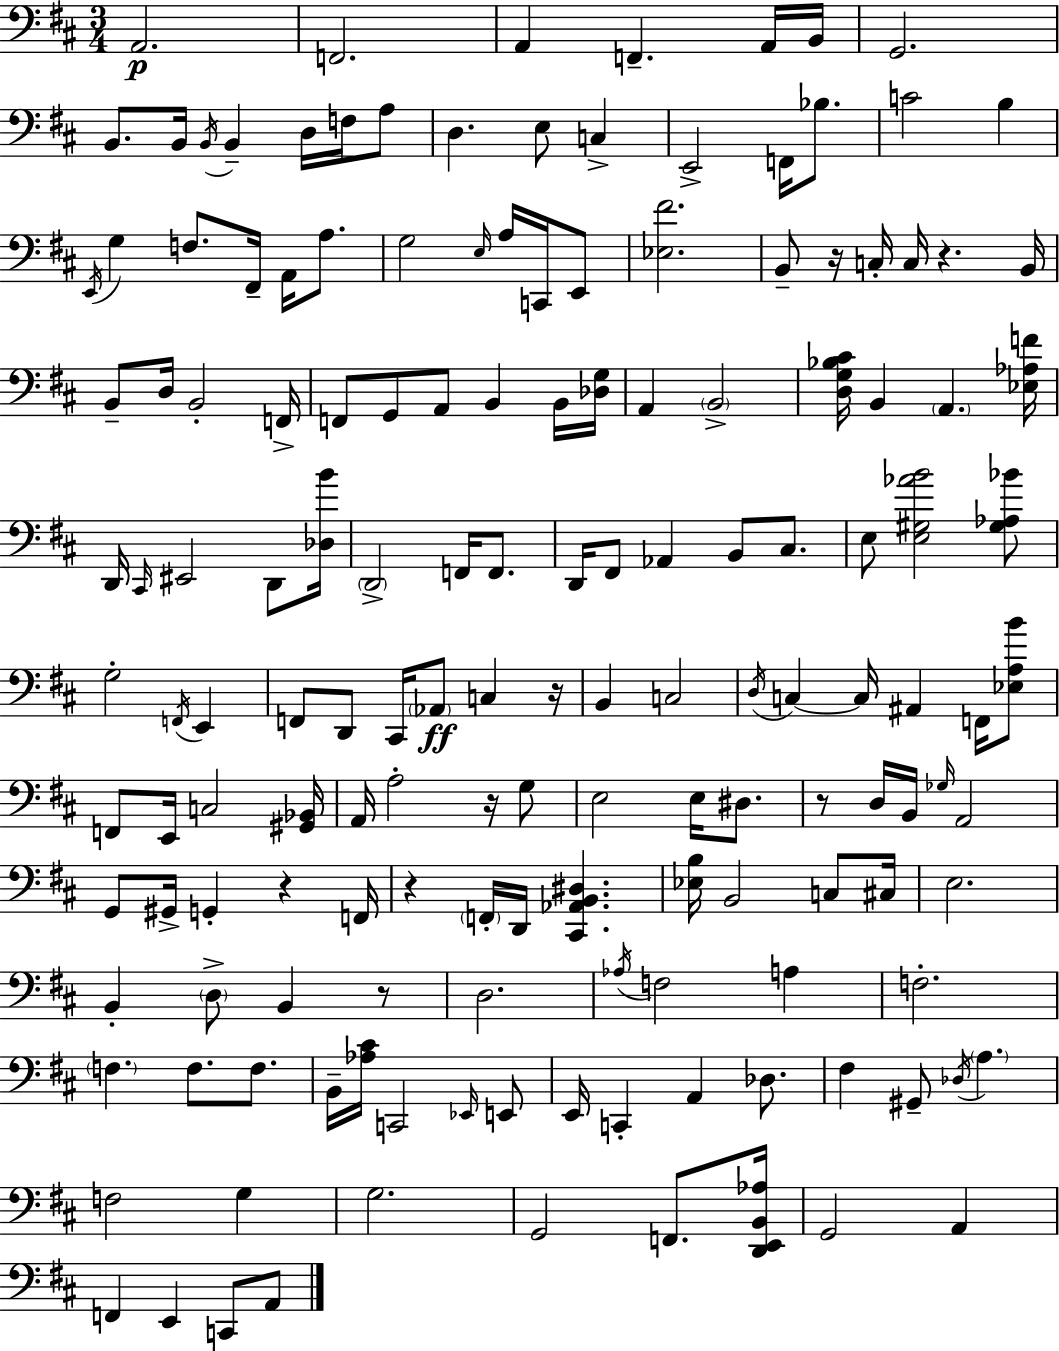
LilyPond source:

{
  \clef bass
  \numericTimeSignature
  \time 3/4
  \key d \major
  a,2.\p | f,2. | a,4 f,4.-- a,16 b,16 | g,2. | \break b,8. b,16 \acciaccatura { b,16 } b,4-- d16 f16 a8 | d4. e8 c4-> | e,2-> f,16 bes8. | c'2 b4 | \break \acciaccatura { e,16 } g4 f8. fis,16-- a,16 a8. | g2 \grace { e16 } a16 c,16 e,8 | <ees fis'>2. | b,8-- r16 c16-. c16 r4. b,16 | \break b,8-- d16 b,2-. f,16-> | f,8 g,8 a,8 b,4 b,16 <des g>16 | a,4 \parenthesize b,2-> | <d g bes cis'>16 b,4 \parenthesize a,4. <ees aes f'>16 | \break d,16 \grace { cis,16 } eis,2 d,8 <des b'>16 | \parenthesize d,2-> f,16 f,8. | d,16 fis,8 aes,4 b,8 cis8. | e8 <e gis aes' b'>2 <gis aes bes'>8 | \break g2-. \acciaccatura { f,16 } e,4 | f,8 d,8 cis,16 \parenthesize aes,8\ff c4 r16 | b,4 c2 | \acciaccatura { d16 } c4~ c16 ais,4 f,16 <ees a b'>8 | \break f,8 e,16 c2 <gis, bes,>16 | a,16 a2-. r16 g8 | e2 e16 dis8. | r8 d16 b,16 \grace { ges16 } a,2 | \break g,8 gis,16-> g,4-. r4 f,16 | r4 \parenthesize f,16-. d,16 <cis, aes, b, dis>4. | <ees b>16 b,2 c8 cis16 | e2. | \break b,4-. \parenthesize d8-> b,4 r8 | d2. | \acciaccatura { aes16 } f2 a4 | f2.-. | \break \parenthesize f4. f8. f8. | b,16-- <aes cis'>16 c,2 \grace { ees,16 } e,8 | e,16 c,4-. a,4 des8. | fis4 gis,8-- \acciaccatura { des16 } \parenthesize a4. | \break f2 g4 | g2. | g,2 f,8. <d, e, b, aes>16 | g,2 a,4 | \break f,4 e,4 c,8 a,8 | \bar "|."
}